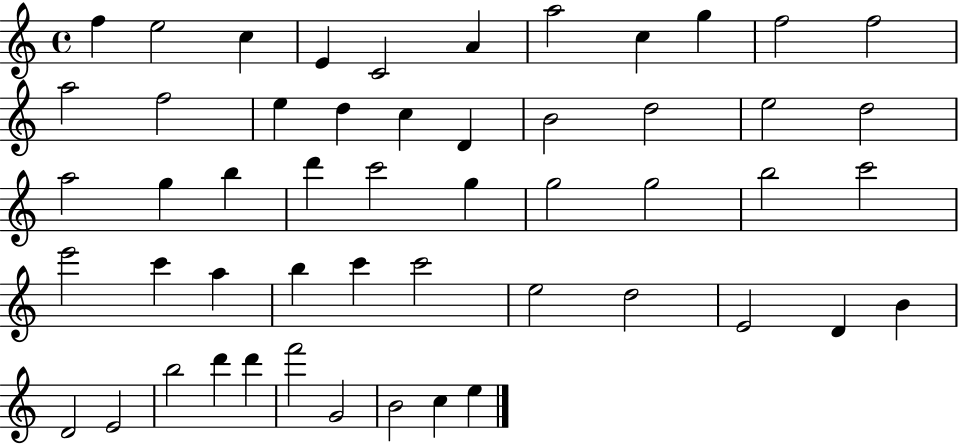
F5/q E5/h C5/q E4/q C4/h A4/q A5/h C5/q G5/q F5/h F5/h A5/h F5/h E5/q D5/q C5/q D4/q B4/h D5/h E5/h D5/h A5/h G5/q B5/q D6/q C6/h G5/q G5/h G5/h B5/h C6/h E6/h C6/q A5/q B5/q C6/q C6/h E5/h D5/h E4/h D4/q B4/q D4/h E4/h B5/h D6/q D6/q F6/h G4/h B4/h C5/q E5/q